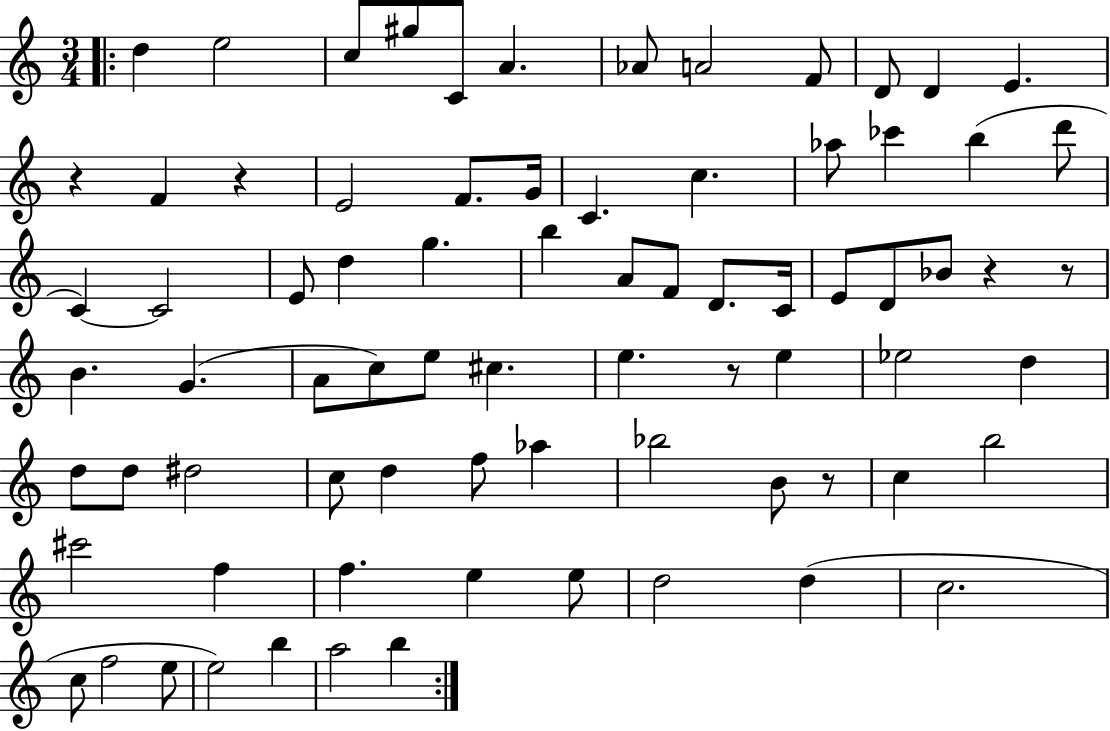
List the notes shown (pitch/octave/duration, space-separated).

D5/q E5/h C5/e G#5/e C4/e A4/q. Ab4/e A4/h F4/e D4/e D4/q E4/q. R/q F4/q R/q E4/h F4/e. G4/s C4/q. C5/q. Ab5/e Cb6/q B5/q D6/e C4/q C4/h E4/e D5/q G5/q. B5/q A4/e F4/e D4/e. C4/s E4/e D4/e Bb4/e R/q R/e B4/q. G4/q. A4/e C5/e E5/e C#5/q. E5/q. R/e E5/q Eb5/h D5/q D5/e D5/e D#5/h C5/e D5/q F5/e Ab5/q Bb5/h B4/e R/e C5/q B5/h C#6/h F5/q F5/q. E5/q E5/e D5/h D5/q C5/h. C5/e F5/h E5/e E5/h B5/q A5/h B5/q